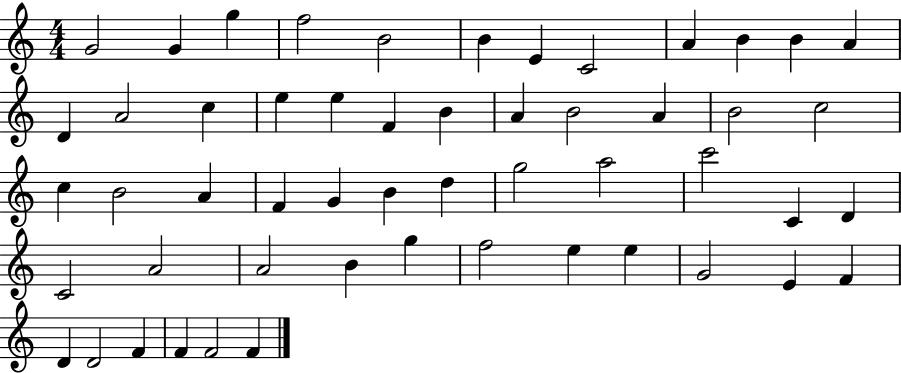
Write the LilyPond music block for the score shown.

{
  \clef treble
  \numericTimeSignature
  \time 4/4
  \key c \major
  g'2 g'4 g''4 | f''2 b'2 | b'4 e'4 c'2 | a'4 b'4 b'4 a'4 | \break d'4 a'2 c''4 | e''4 e''4 f'4 b'4 | a'4 b'2 a'4 | b'2 c''2 | \break c''4 b'2 a'4 | f'4 g'4 b'4 d''4 | g''2 a''2 | c'''2 c'4 d'4 | \break c'2 a'2 | a'2 b'4 g''4 | f''2 e''4 e''4 | g'2 e'4 f'4 | \break d'4 d'2 f'4 | f'4 f'2 f'4 | \bar "|."
}